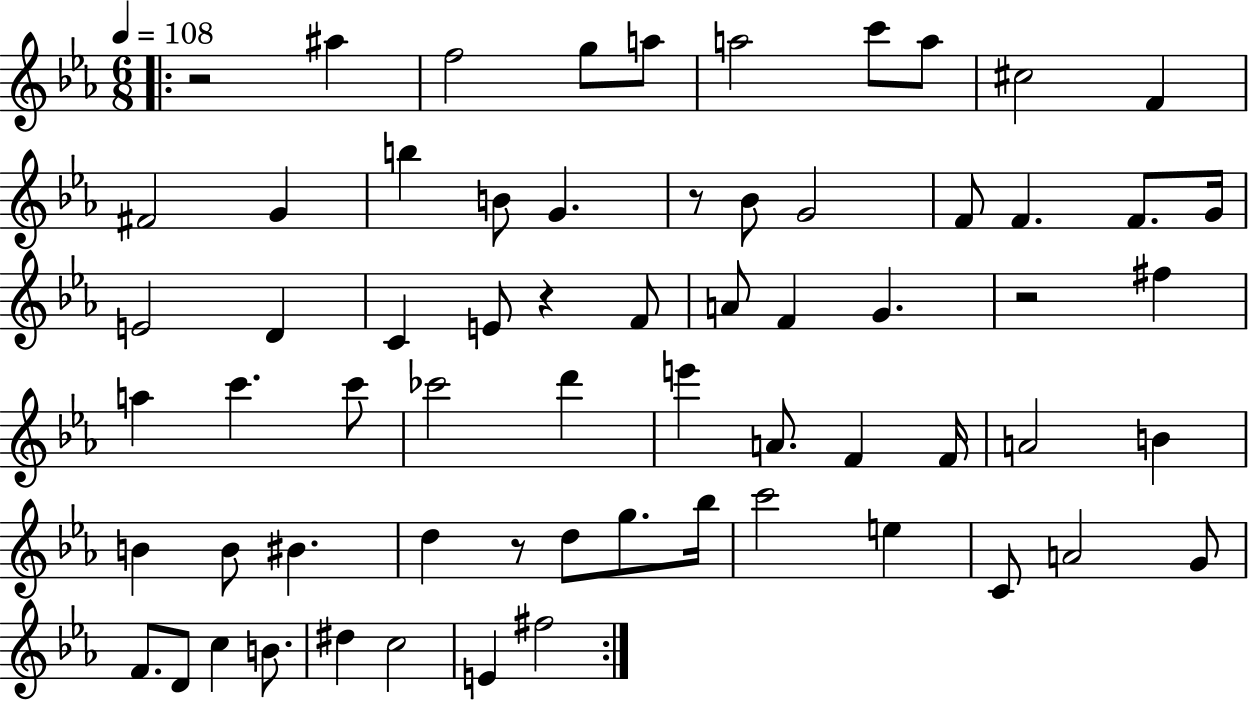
X:1
T:
M:6/8
L:1/8
Q:1/4=108
K:Eb
|: z4 ^a2 | f4 g =a | =a4 c' =a | ^c4 F2 |
^F4 G2 | =b2 =B G3 | z B G4 | F F3 F3/2 G/2 |
=E4 D2 | C2 =E z2 F | =A F2 G3 | z4 ^f2 |
=a2 c'3 c' | _c'4 d'2 | =e'2 =A3/2 F2 F/2 | =A4 =B2 |
=B2 =B ^B3 | d2 z d g3/2 b/2 | c'4 =e2 | C =A4 G |
F3/2 D c2 =B3/2 | ^d2 c4 | =E2 ^f4 :|